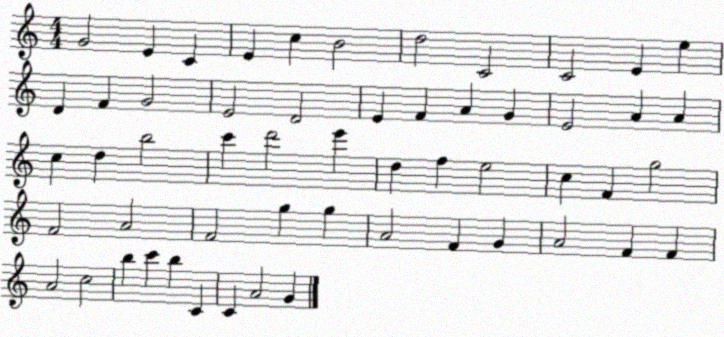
X:1
T:
M:4/4
L:1/8
K:C
G4 E2 C2 | E2 c2 B4 | d4 C4 | C4 E2 e2 |
D2 F2 G4 | E4 D4 | E2 F2 A2 G2 | E4 A2 A2 |
c2 d2 b4 | c'2 d'4 e'2 | d2 f2 e4 | c2 F2 g4 |
F4 A4 | F4 g2 g2 | A4 F2 G2 | A4 F2 F2 |
A4 c4 | b2 c'2 b2 C2 | C2 A4 G2 |]